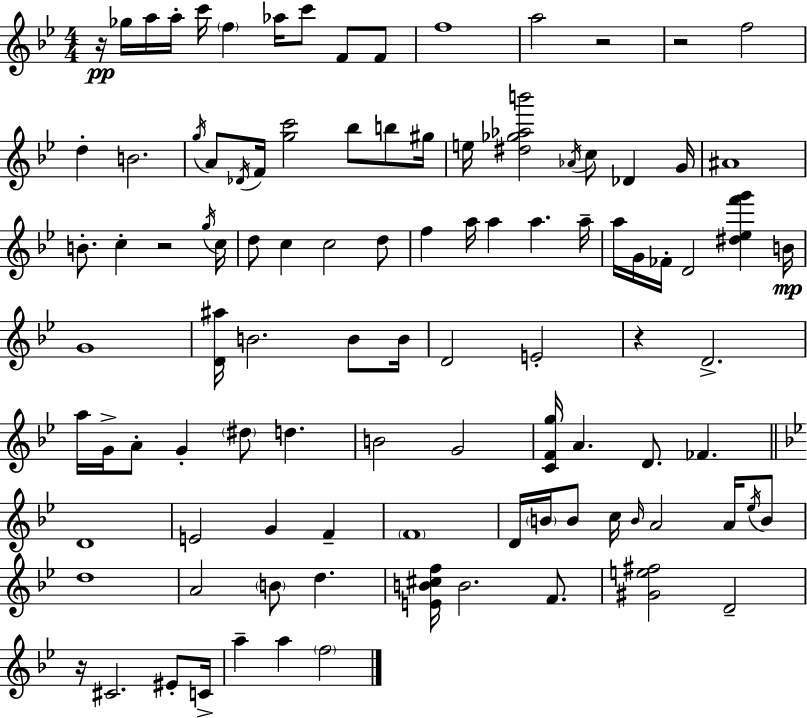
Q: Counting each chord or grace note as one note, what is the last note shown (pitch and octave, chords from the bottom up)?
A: F5